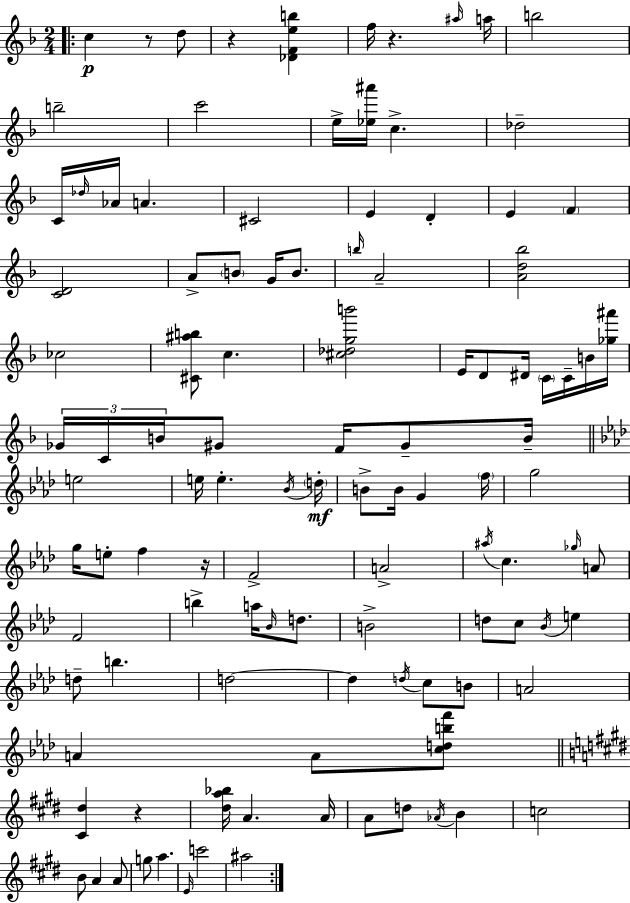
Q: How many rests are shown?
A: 5